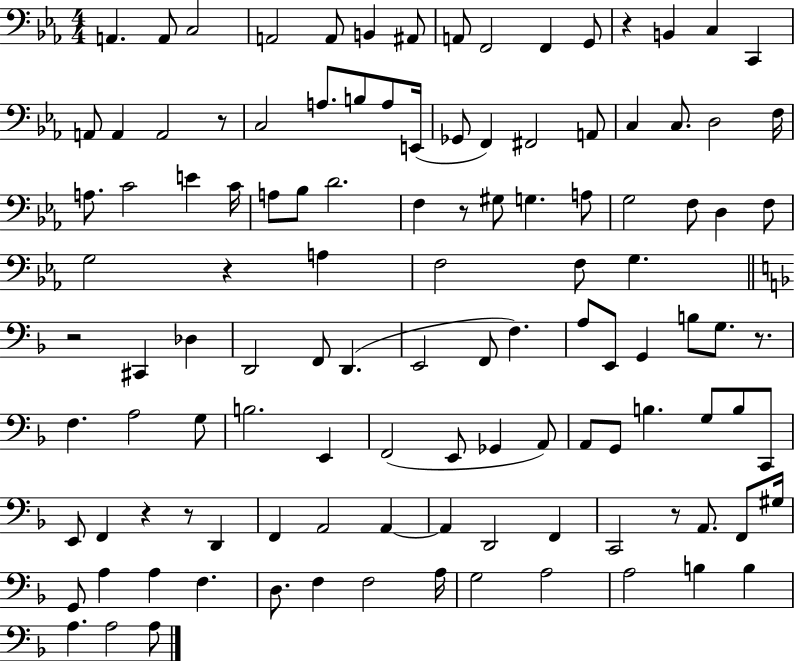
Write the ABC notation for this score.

X:1
T:
M:4/4
L:1/8
K:Eb clef=bass
=A,,3 =A,, C,4 | =A,,4 =A,, =B,,2 ^A,, | =A,, F,,4 F,,2 G,, | z2 =B,,2 C,2 C,,2 |
=A,, =A,,2 =A,,4 z | C,4 =A,3/2 =B, =A, (=E,,/2 | _G,, F,,2) ^F,,4 =A,, | C,2 C,3/2 D,4 F,/2 |
=A,3/2 C4 =E2 C/2 | =A, B, D6 | F,2 z ^G, =G,3 =A, | G,4 F, D,2 F, |
G,4 z2 =A,2 | F,4 F, G,3 ||
K:F clef=bass
z4 ^C,,2 _D,2 | D,,4 F,, (D,,3 | E,,4 F,, F,3) | A, E,, G,,2 =B, G,3/2 z3/2 |
F,3 A,4 G, | =B,6 E,,2 | (F,,4 E,, _G,,2 A,,) | A,, G,, =B,3 G, =B, C,, |
E,, F,,2 z2 z D,,2 | F,,2 A,,4 A,,2- | A,,2 D,,4 F,,2 | C,,4 z A,,3/2 F,, ^G,/2 |
G,, A,2 A,2 F,3 | D,3/2 F,2 F,4 A,/2 | G,4 A,4 | A,4 =B,2 =B,2 |
A,3 A,4 A, |]